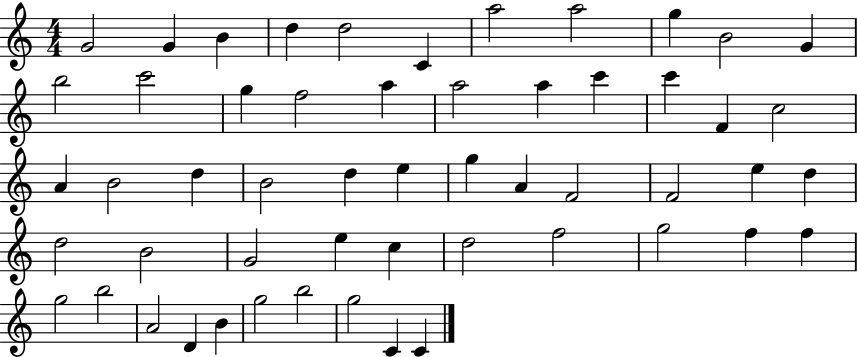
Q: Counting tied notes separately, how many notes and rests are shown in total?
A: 54